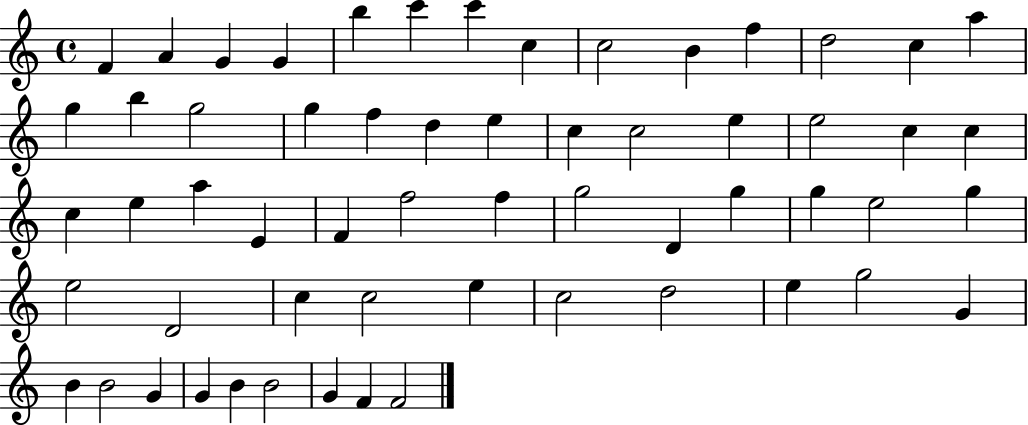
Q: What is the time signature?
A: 4/4